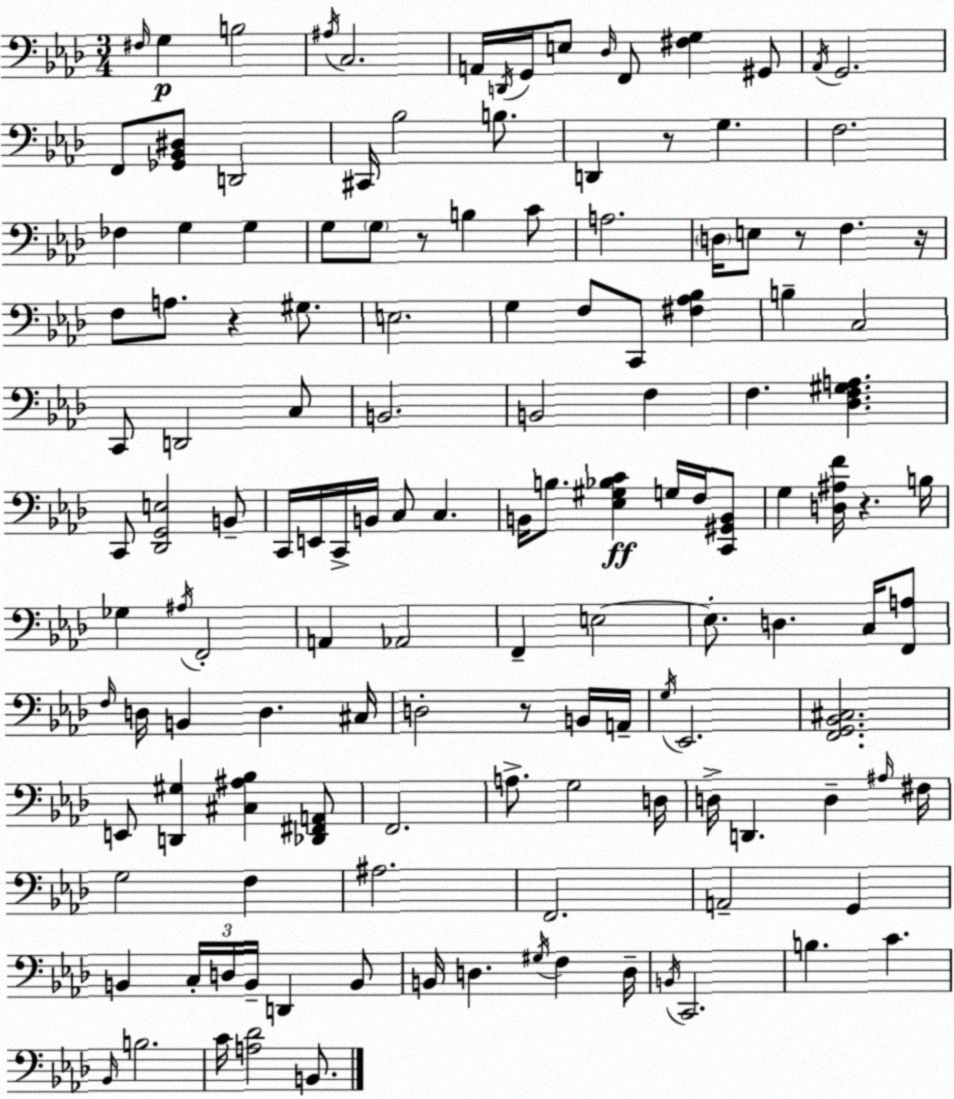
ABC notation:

X:1
T:
M:3/4
L:1/8
K:Ab clef=bass
{^F,/2} !p!G,2 =B,4 | {/^A,/2} C,6 | =A,,/2 {/=D,,/2} G,,/2 =E, {_D,/2} F,, [^F,G,]2 ^G,, | {/A,,/2} G,,6 |
F,, [_G,,B,,^D,] =D,,4 | ^C,,/2 B,4 =B,3/2 | =D,,2 z G,3 | F,6 |
_F,2 G,2 G,2 | G, G, z =B,2 C | =A,6 | =D,/2 =E, z F,3 z/2 |
F, =A,3/2 z2 ^G,3/2 | =E,6 | G,2 F, C,, [^F,A,B,]2 | !tenuto!=B,2 C,4 |
C,, =D,,4 C, | =B,,6 | =B,,4 F,2 | F,3 [D,F,^G,=A,]3 |
C,, [D,,G,,=E,]4 !tenuto!=B,, | C,,/2 =E,,/2 !accent!C,,/2 =B,,/2 C, C,3 | =B,,/2 =B,3/2 !ff![E,^G,_B,C]2 =G,/2 F,/2 [C,,^G,,=B,,] | G,2 [=D,^A,F]/2 z3 =B,/2 |
_G,2 {/^A,/2} .F,,4 | =A,,2 _A,,4 | !tenuto!F,,2 =E,4- | .=E,3/2 =D,3 C,/2 [F,,=A,] |
{F,/2} =D,/2 =B,,2 =D,3 ^C,/2 | .=D,4 z =B,,/2 !tenuto!=A,,/2 | {/G,/2} E,,6 | [F,,G,,B,,^C,]6 |
=E,, [=D,,^G,]2 [^C,^A,B,]2 [_D,,^F,,=A,,] | F,,6 | !accent!=A,3/2 G,4 =D,/2 | !accent!=D,/2 =D,,3 !tenuto!=D,2 {^A,/2} ^F,/2 |
G,4 F,2 | ^A,6 | F,,6 | !tenuto!=A,,4 G,,2 |
=B,,2 (3.C,/2 =D,/2 !tenuto!=B,,/2 =D,,2 =B,, | =B,,/2 =D,3 {/^G,/2} F,2 !tenuto!=D,/2 | {/=B,,/2} C,,6 | =B,3 C3 |
{B,,/2} =B,6 | C/2 [=A,D]4 =B,,3/2 |]